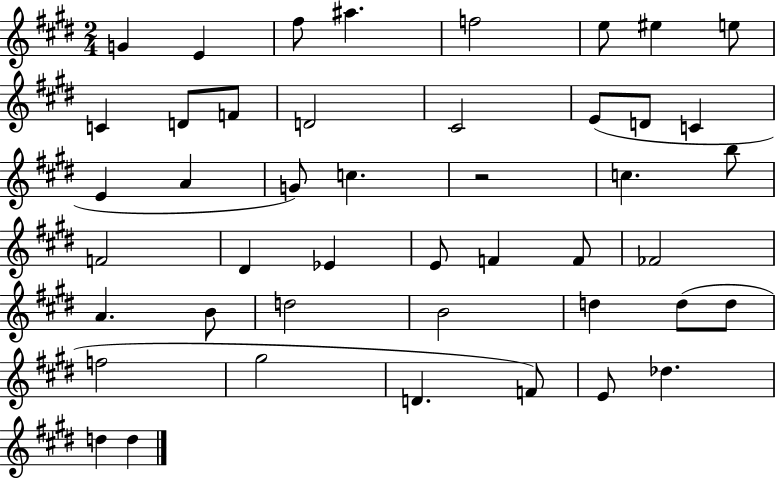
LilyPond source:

{
  \clef treble
  \numericTimeSignature
  \time 2/4
  \key e \major
  g'4 e'4 | fis''8 ais''4. | f''2 | e''8 eis''4 e''8 | \break c'4 d'8 f'8 | d'2 | cis'2 | e'8( d'8 c'4 | \break e'4 a'4 | g'8) c''4. | r2 | c''4. b''8 | \break f'2 | dis'4 ees'4 | e'8 f'4 f'8 | fes'2 | \break a'4. b'8 | d''2 | b'2 | d''4 d''8( d''8 | \break f''2 | gis''2 | d'4. f'8) | e'8 des''4. | \break d''4 d''4 | \bar "|."
}